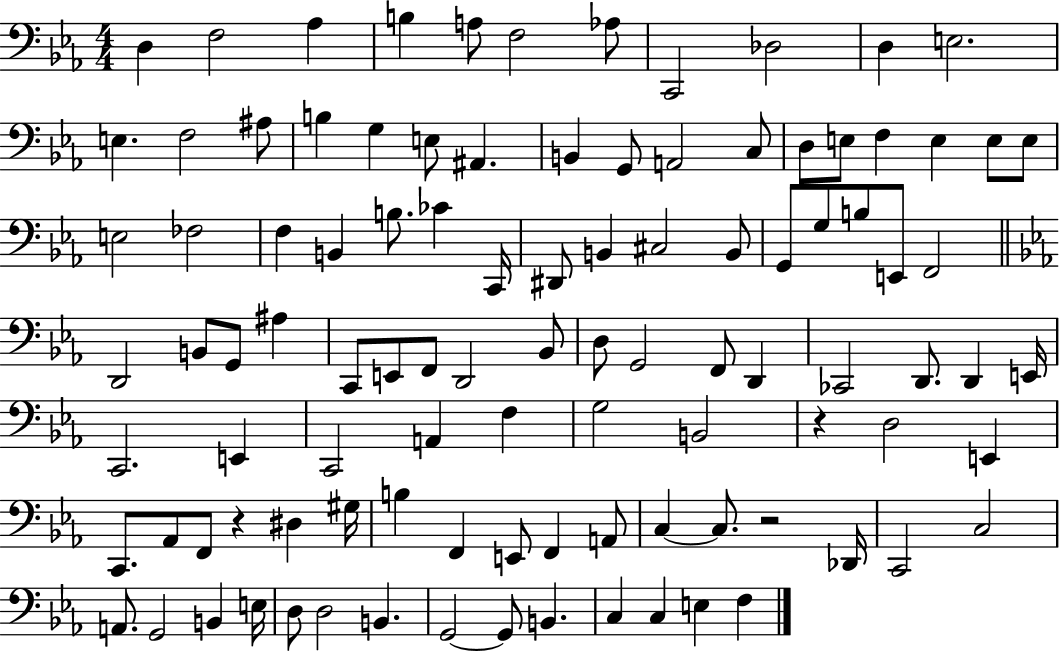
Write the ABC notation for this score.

X:1
T:
M:4/4
L:1/8
K:Eb clef=bass
D,2 F,4 A,2 | =B,2 =A, F,4 _A, | C,,4 _D,4 | D,2 =E,6 |
=E,3 F,4 ^A, | =B,2 G,2 =E, ^A,,3 | =B,,2 G,, =A,,4 C, | D, =E, F,2 =E,2 =E, =E, |
=E,4 _F,4 | F,2 =B,,2 =B,3/2 _C2 =C,,/2 | ^D,, =B,,2 ^C,4 =B,, | G,, G, =B, =E,, F,,4 ||
K:Cm clef=bass
D,,4 =B,, G,, ^A,2 | C,, =E,, F,, D,,4 B,, | D, G,,4 F,, D,,2 | _C,,4 D,,3/2 D,,2 =E,,/2 |
C,,6 =E,,2 | C,,4 =A,,2 F,2 | G,4 =B,,4 | z2 D,4 =E,,2 |
C,,3/2 A,, F,, z2 ^D,2 ^G,/2 | =B,2 F,,2 =E,, F,,2 =A,, | C,2- C,3/2 z4 _D,,/2 | C,,4 C,4 |
=A,,3/2 G,,4 =B,,2 =E,/2 | D, D,4 =B,,3 | G,,4- G,, =B,,3 | C,2 C,2 =E,2 F,2 |]